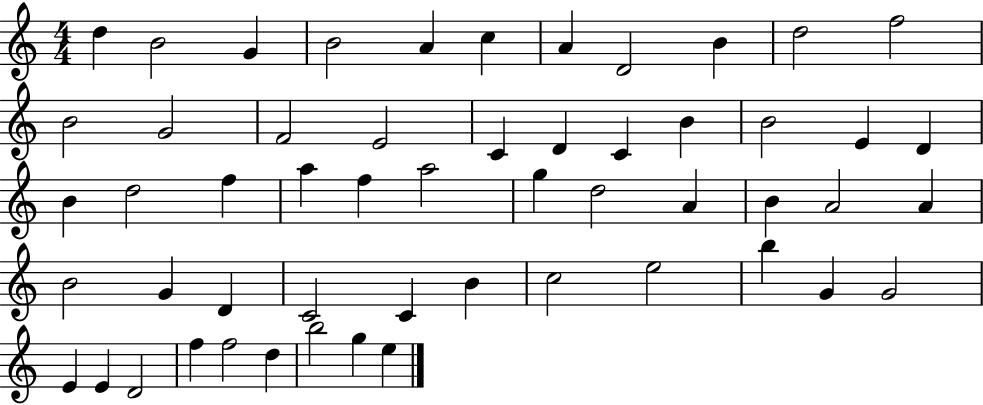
{
  \clef treble
  \numericTimeSignature
  \time 4/4
  \key c \major
  d''4 b'2 g'4 | b'2 a'4 c''4 | a'4 d'2 b'4 | d''2 f''2 | \break b'2 g'2 | f'2 e'2 | c'4 d'4 c'4 b'4 | b'2 e'4 d'4 | \break b'4 d''2 f''4 | a''4 f''4 a''2 | g''4 d''2 a'4 | b'4 a'2 a'4 | \break b'2 g'4 d'4 | c'2 c'4 b'4 | c''2 e''2 | b''4 g'4 g'2 | \break e'4 e'4 d'2 | f''4 f''2 d''4 | b''2 g''4 e''4 | \bar "|."
}